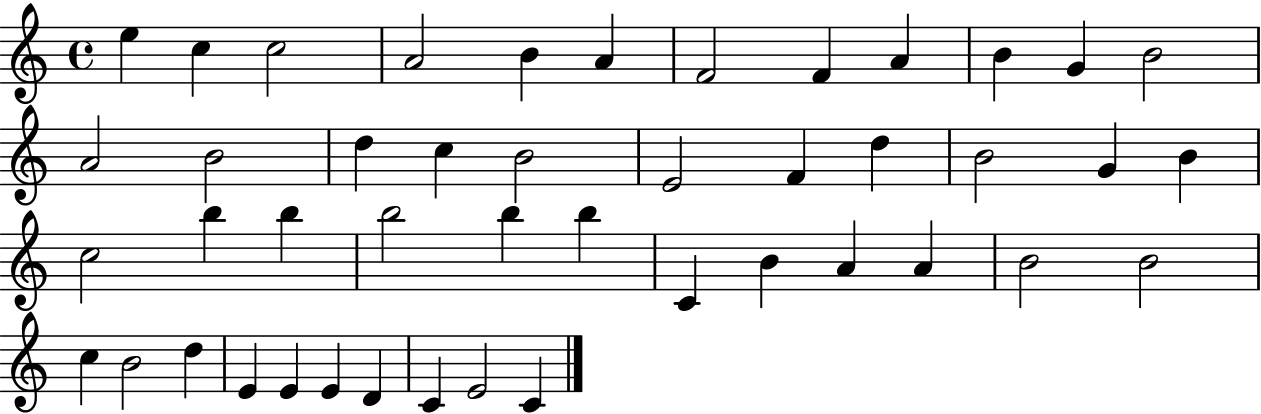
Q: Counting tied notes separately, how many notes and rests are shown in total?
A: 45